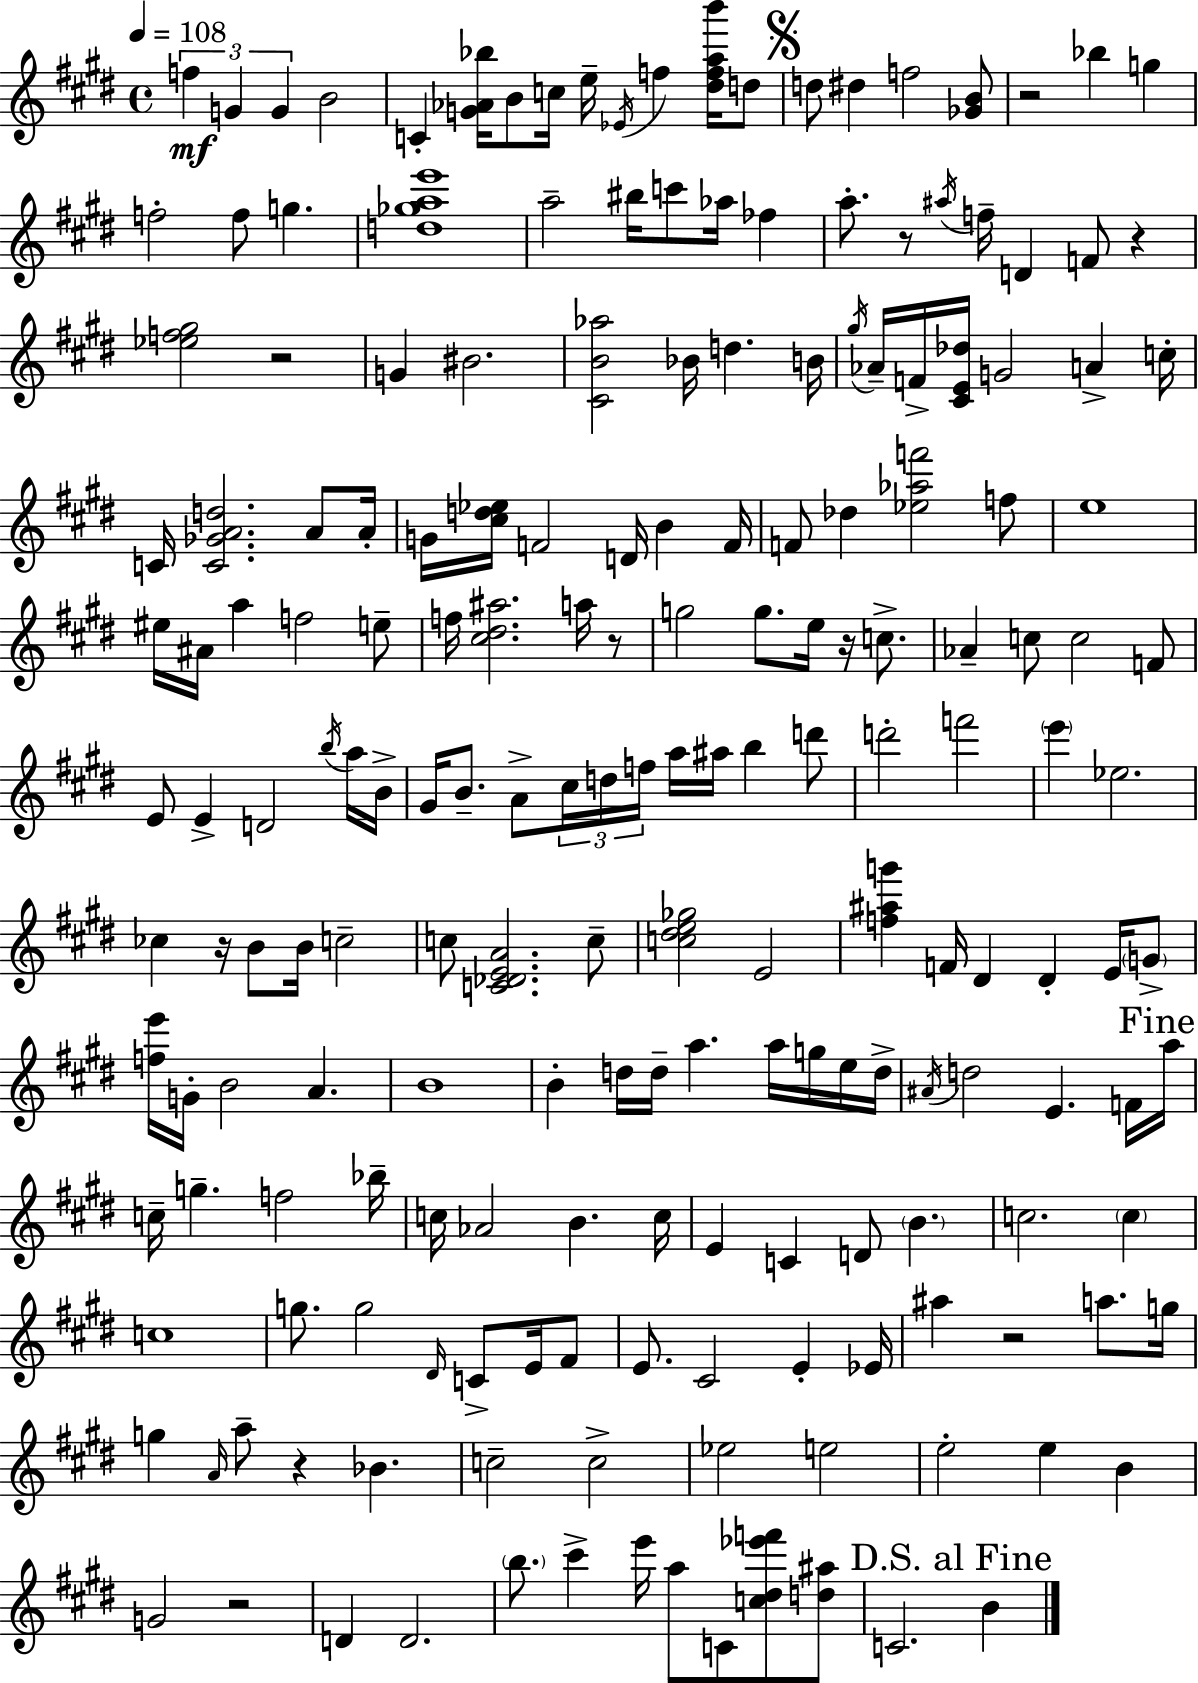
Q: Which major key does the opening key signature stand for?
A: E major